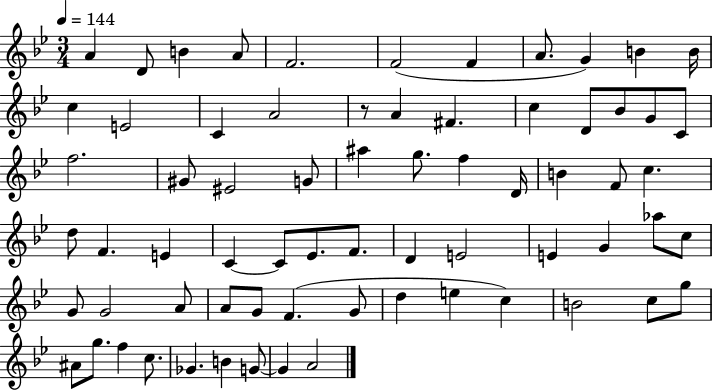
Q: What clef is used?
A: treble